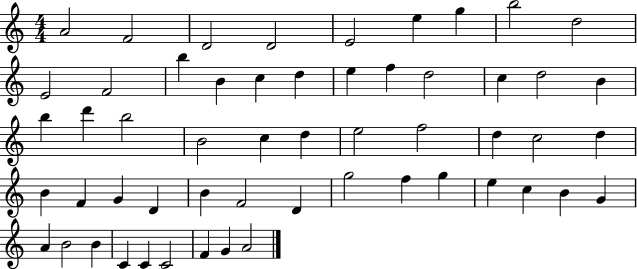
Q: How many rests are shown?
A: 0